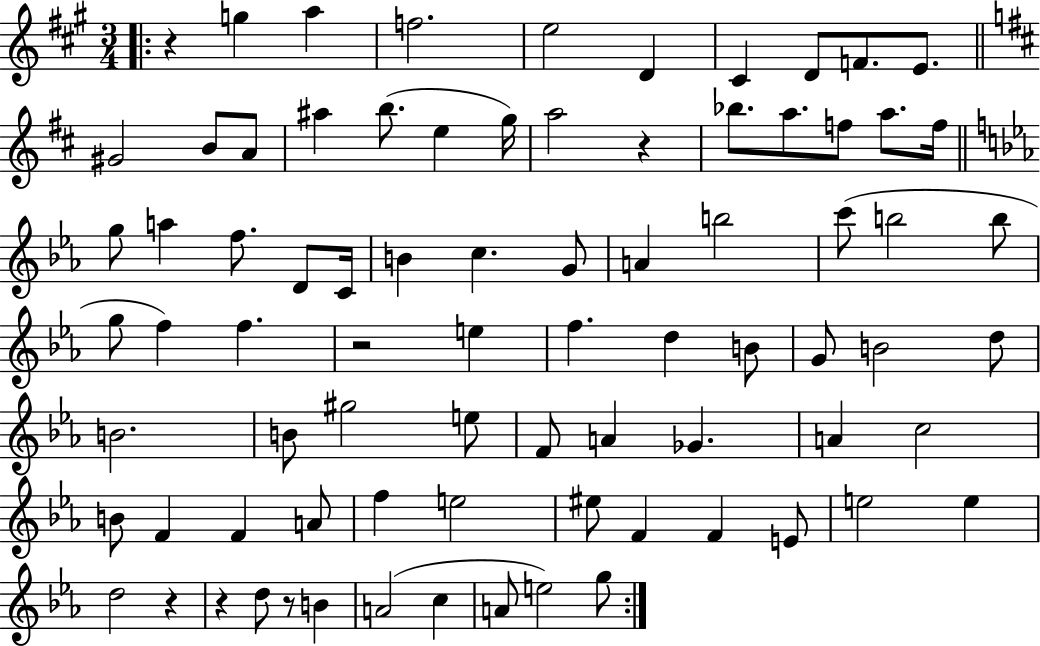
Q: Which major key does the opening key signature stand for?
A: A major